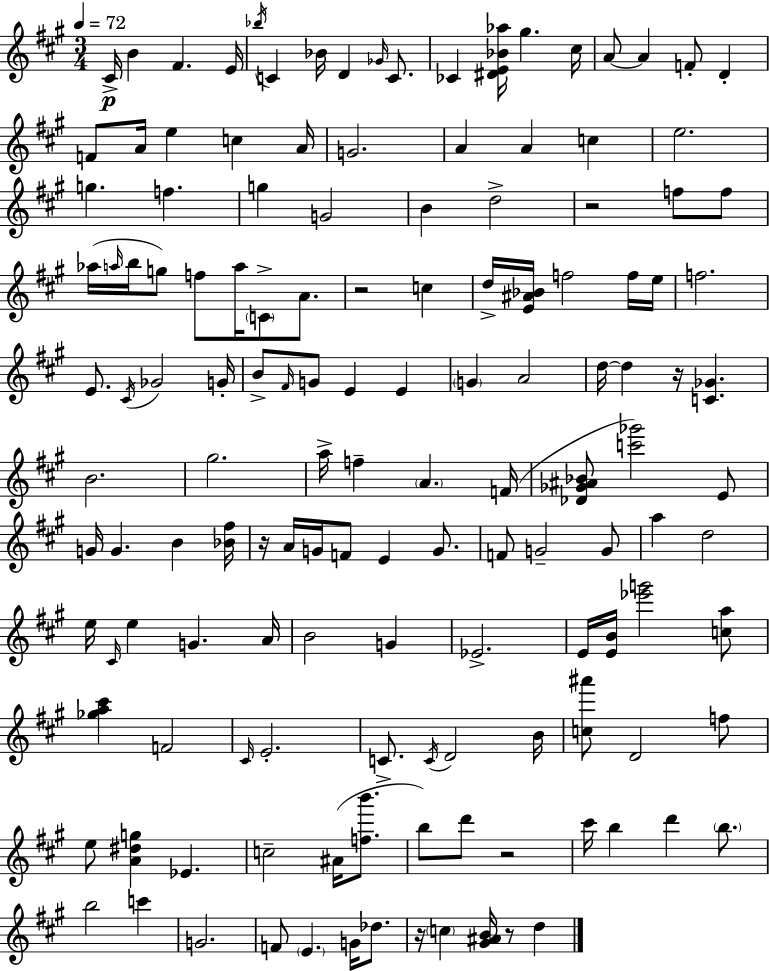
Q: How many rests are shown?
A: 7